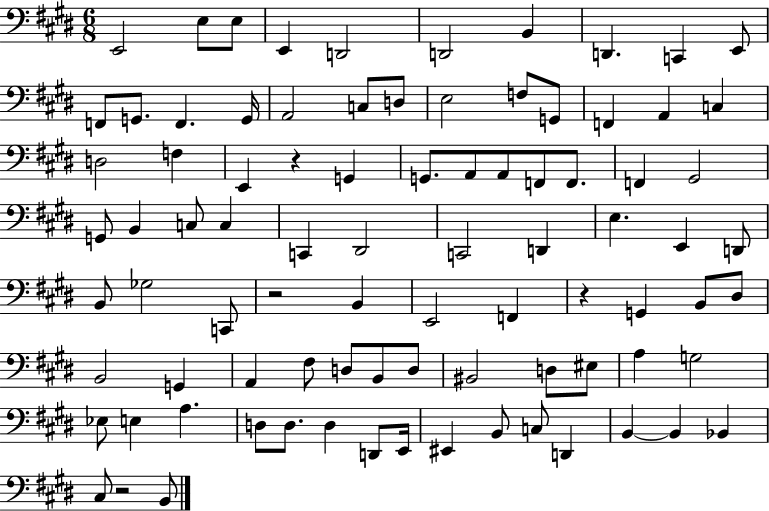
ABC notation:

X:1
T:
M:6/8
L:1/8
K:E clef=bass
E,,4 E, E, | E,,2 =D,,4 | =D,,4 B,,2 | =D,,3 =C,,2 E,, |
=F,, =G,,3/2 =F,,3 =G,,/2 | A,,4 =C, =D, | E,4 =F, =G,, | =F,,2 A,,2 =C,2 |
=D,4 =F,2 | E,,2 z2 =G,,2 | =G,,3/2 A,, A,, =F,, =F,,3/2 | =F,,2 G,,4 |
=G,, B,,2 =C, =C,2 | =C,,2 D,,4 | =C,,4 =D,,2 | E,3 E,,2 =D,, |
B,, _G,4 =C,, | z4 B,,2 | E,,4 =F,,2 | z2 =G,,2 B,, D, |
B,,4 =G,,2 | A,,2 F, =D, B,, =D, | ^B,,4 =D, ^E, | A,2 =G,4 |
_E, =E,2 A,3 | =D, =D,3/2 =D,2 =D,, E,,/2 | ^E,,2 B,, =C, =D,,2 | B,,2- B,,2 _B,,2 |
C, z4 B,, |]